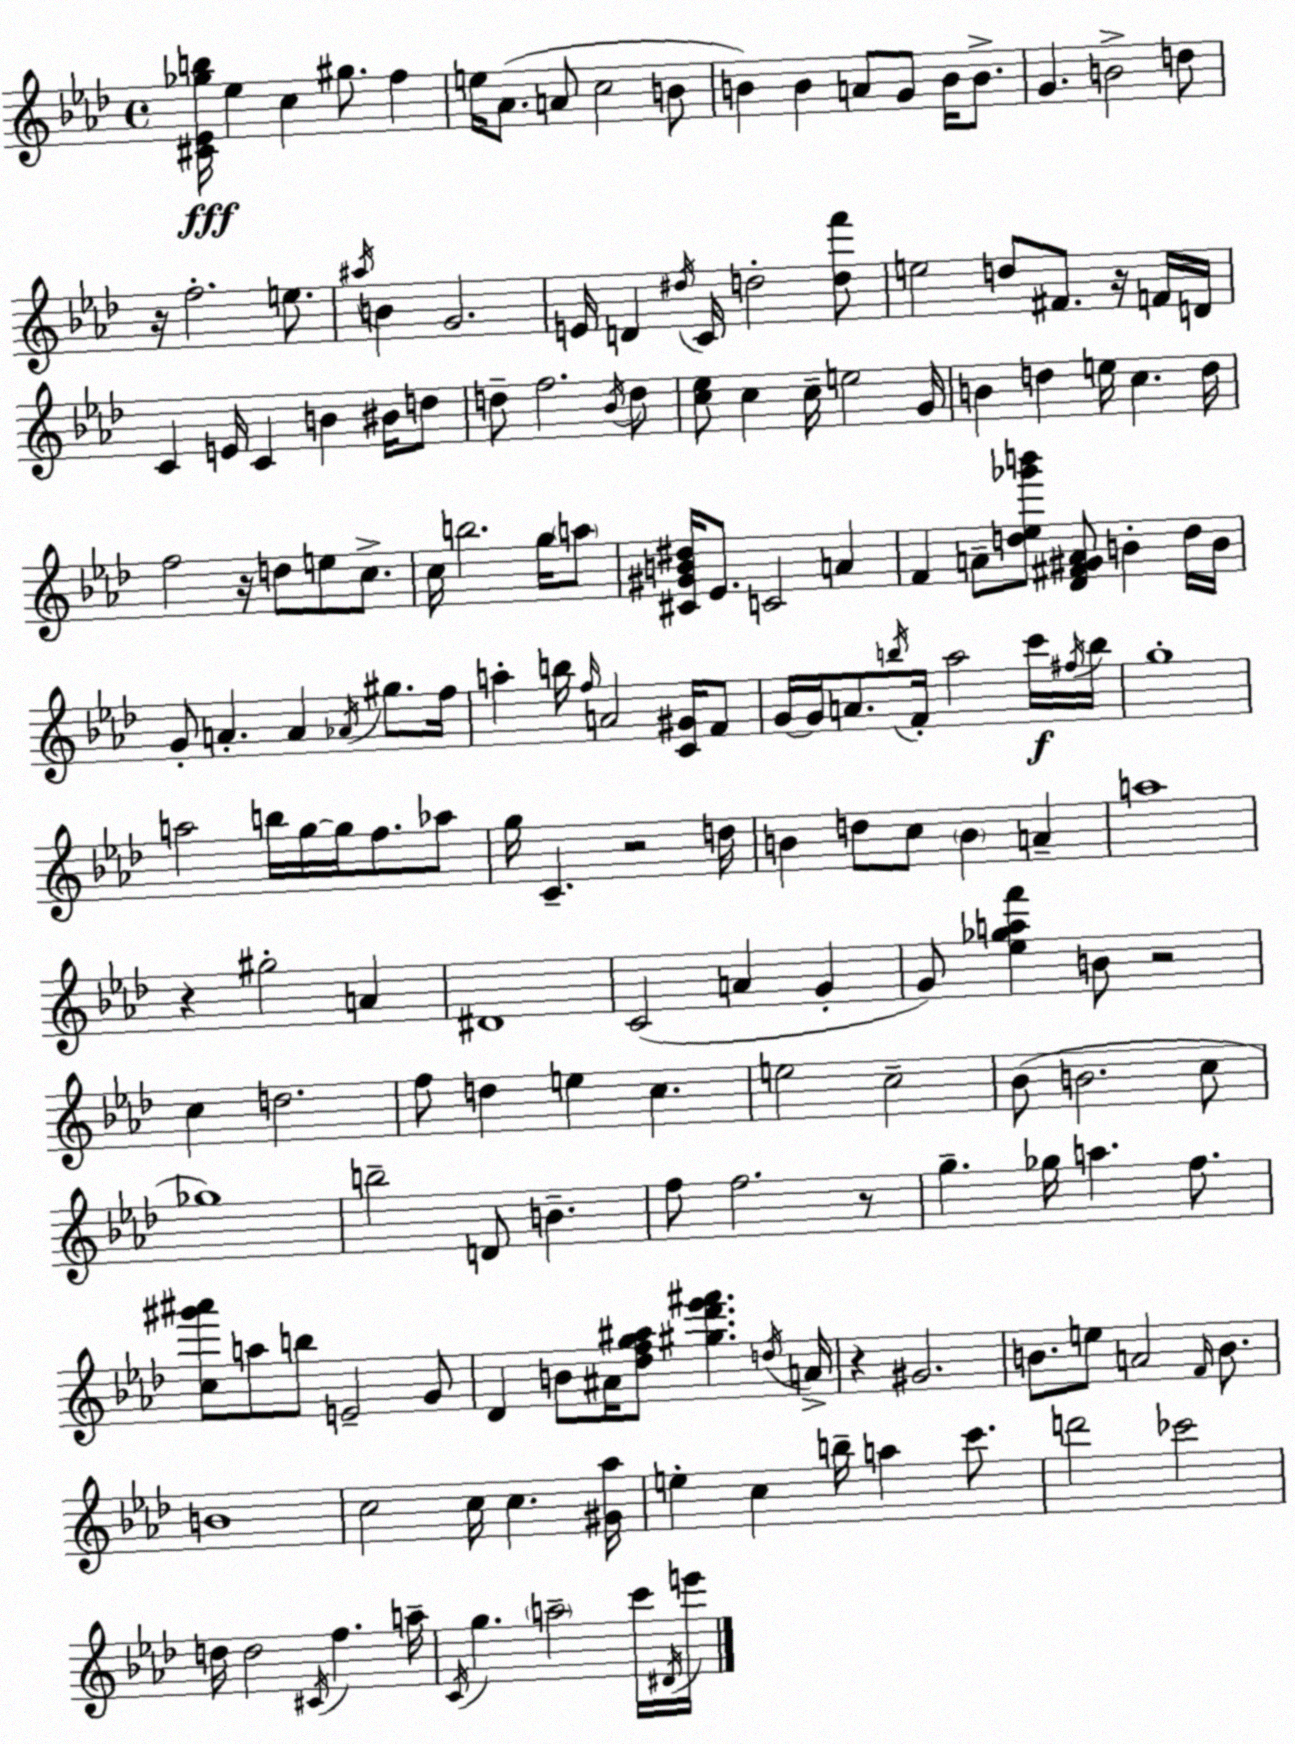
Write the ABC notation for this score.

X:1
T:
M:C
L:1/8
K:Ab
!fff![^CE_g=b]/2 e2 =c2 ^g3/2 f2 | =e/2 (A3/2 =A c4 =B | =B2) =B2 =A G =B/2 !accent!=B3/2 | G3 !accent!=B4 =d |
z/2 .f6 =e3/2 | {/^a/2} =B2 G6 | =E/2 =D2 {/^d/2} C/2 .=d4 [=df'] | =e4 =d ^F3/2 z/2 =F/2 =D/2 |
C2 =E/2 C2 =B2 ^B/2 =d | !tenuto!=d f6 {/B/2} =d | [ce] c2 !tenuto!c/2 =e4 G/2 | =B2 =d2 =e/2 c3 =d/2 |
f4 z/2 =d =e !accent!c3/2 | c/2 =b6 g/2 =a | [^C^G=B^d]/2 E3/2 =C4 =A2 | F2 !tenuto!=A [=de_g'=b'] [_D^F^G=A] .=B2 =d/2 =B/2 |
.G .=A3 =A2 {/_A/2} ^g3/2 f/2 | .=a2 =b/2 {f/2} =A4 [C^G]/2 F | G/2- G/2 =A3/2 {/=b/2} .F/2 _a4 !f!c'/2 {/^f/2} =b/2 | .g8 |
=a4 =b/2 g/2- g/2 f3/2 _a | g/2 !tenuto!C3 z4 =d/2 | =B2 =d c =B2 !tenuto!=A2 | =a8 |
z2 .^g4 =A2 | ^D8 | (C4 =A2 .G2 | G) [e_g=af']2 =B z4 |
c2 =d6 | f =d2 =e2 c3 | =e4 !tenuto!c4 | (B =B6 c |
_g8) | !tenuto!=b4 =D !tenuto!=B3 | f f6 z | !tenuto!g3 _g/2 =a3 f3/2 |
[c^g'^a'] =a =b !tenuto!=E4 =G | D2 =B ^A/2 [dfg^a] [^gd'e'^f']3 {/=d/2} !accent!=A/2 | z2 ^G6 | =B3/2 =e =A4 {F/2} =B3/2 |
=B8 | c4 c/2 c3 [^Ga]/2 | .=e2 c2 !tenuto!=b/2 =a2 c'3/2 | =d'4 _c'4 |
=d/2 =d4 {/^C/2} f3 !tenuto!=a/2 | {/C/2} g3 !tenuto!=a4 c'/2 {/^D/2} =e'/2 |]